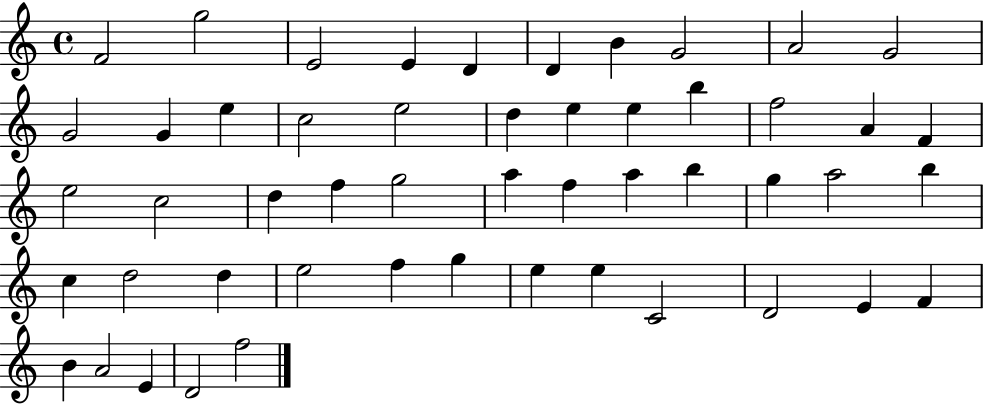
F4/h G5/h E4/h E4/q D4/q D4/q B4/q G4/h A4/h G4/h G4/h G4/q E5/q C5/h E5/h D5/q E5/q E5/q B5/q F5/h A4/q F4/q E5/h C5/h D5/q F5/q G5/h A5/q F5/q A5/q B5/q G5/q A5/h B5/q C5/q D5/h D5/q E5/h F5/q G5/q E5/q E5/q C4/h D4/h E4/q F4/q B4/q A4/h E4/q D4/h F5/h